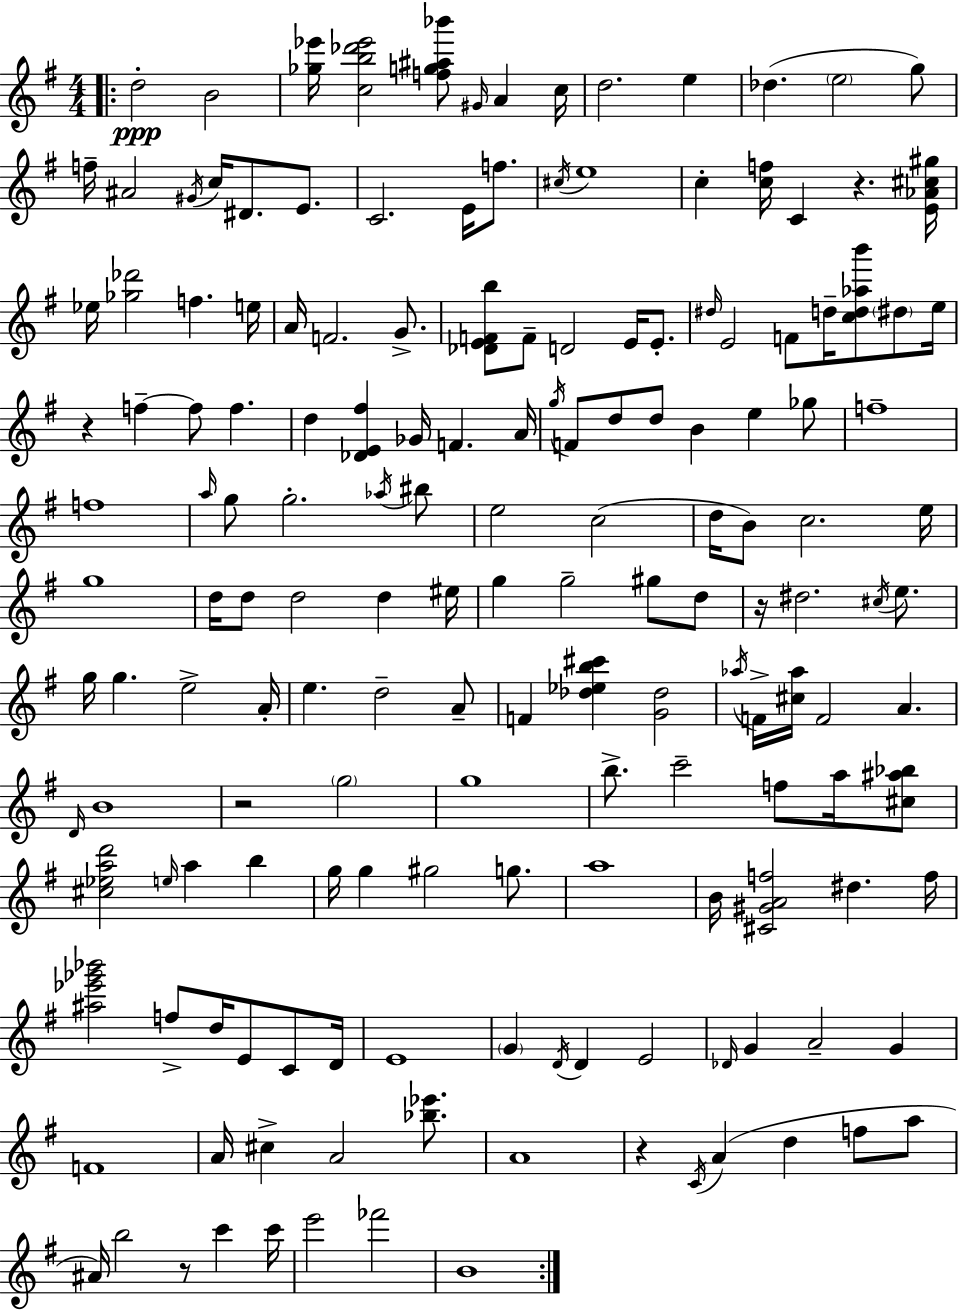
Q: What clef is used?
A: treble